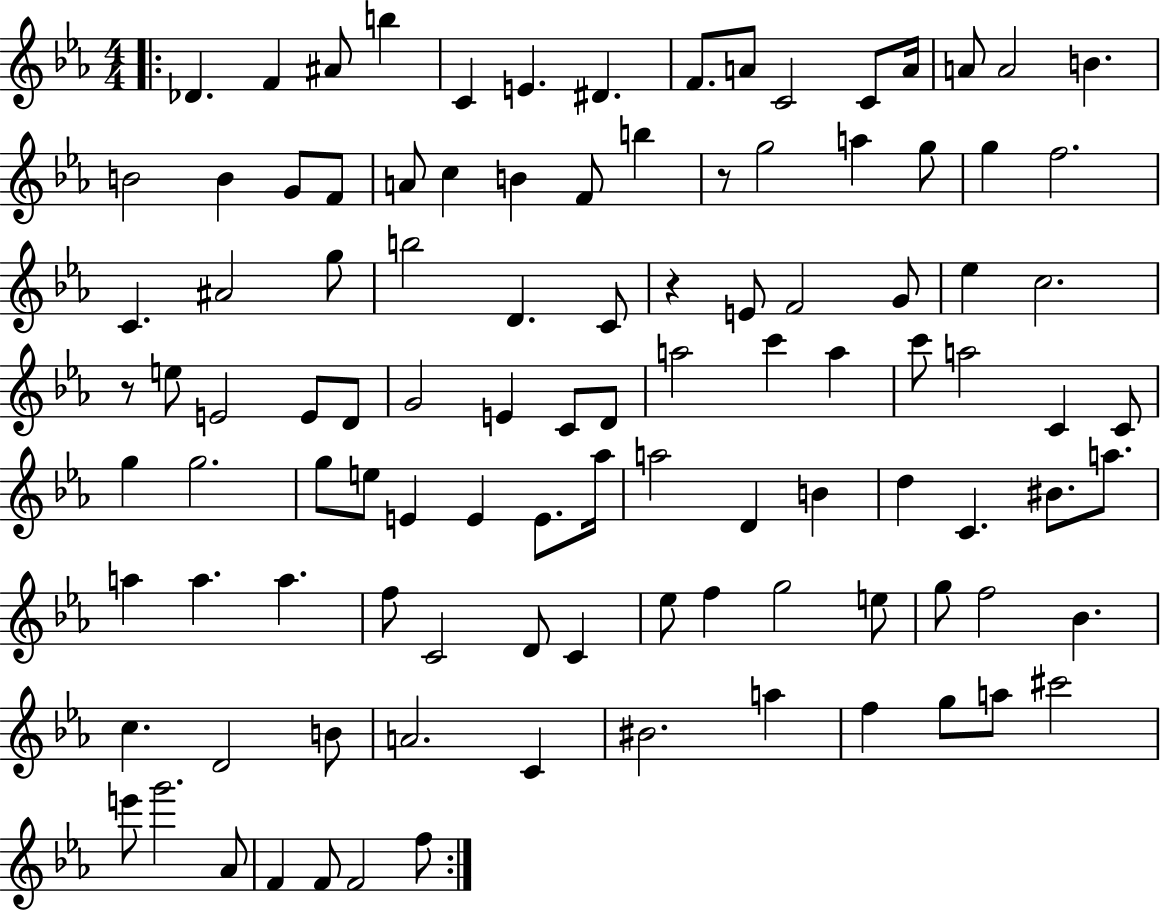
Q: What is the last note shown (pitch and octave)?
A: F5